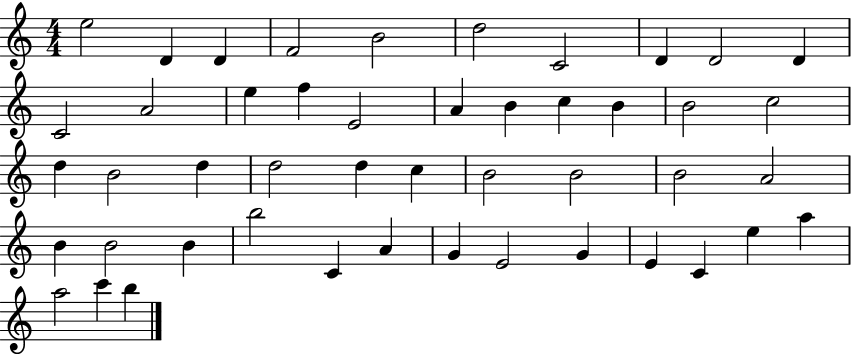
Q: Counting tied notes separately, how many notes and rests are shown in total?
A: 47